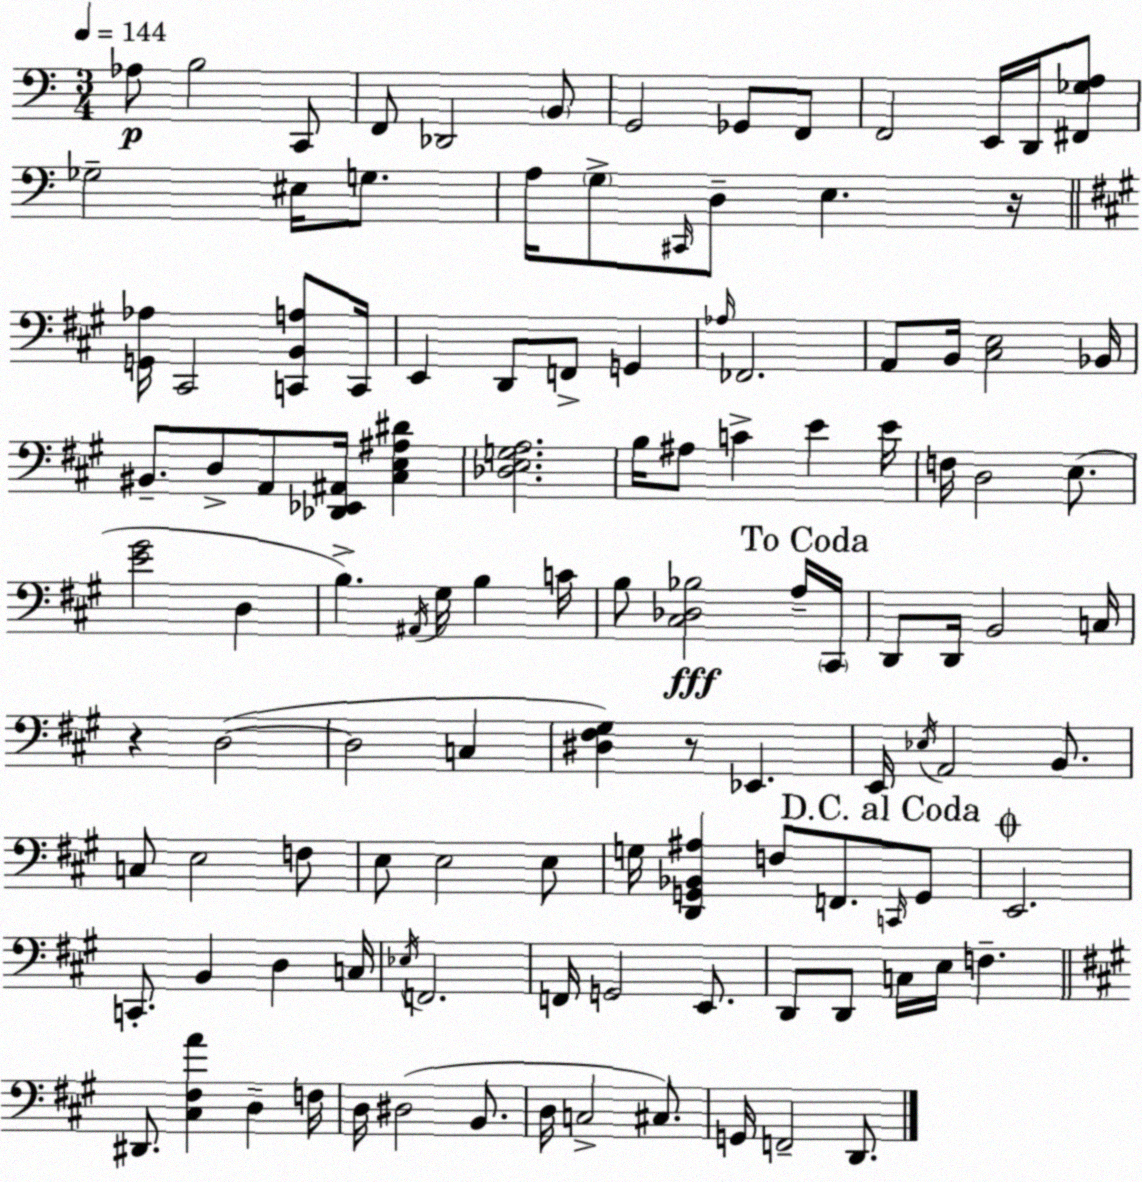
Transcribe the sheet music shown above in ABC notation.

X:1
T:
M:3/4
L:1/8
Q:1/4=144
K:Am clef=bass
!p!_A, B,4 C,, | F,, _D,,4 B,, | G,,4 _G,, F,, | F,,4 E,,/2 D,,/2 [^F,,_G,A,] |
!tenuto!_G,4 ^E,/2 =G,3/2 | A,/2 !accent!G, {^C,,/2} !tenuto!D, E,3 z/2 ||
K:A clef=bass
[=G,,_A,]/2 C,,4 [=C,,B,,=A,] =C,,/2 | E,,2 D,, !accent!=F,, =G,,2 | {_A,/2} _F,,6 | A,, B,,/2 [C,E,]4 _B,,/2 |
!tenuto!^B,,3/2 !accent!D, A,, [_D,,_E,,^A,,]/2 [C,=E,^A,^D]2 | [_D,E,=G,A,]6 | B,/2 ^A, !accent!=C2 E2 E/2 | =F,/2 D,4 (E,3/2 |
[EG]4 D,2 | !accent!B,3) {/^A,,/2} G,/2 B,2 =C/2 | B, !fff![C,_D,_B,]4 !tenuto!A,/2 C,,/2 "^To Coda"| D,, D,,/2 B,,4 =C,/2 |
z2 (D,4- | D,4 =C,2 | [^D,F,G,]2) z _E,,3 | E,,/2 {/_E,/2} A,,4 B,,3/2 |
=C, E,4 =F, | E, E,4 E, | =G,/2 [D,,=G,,_B,,^A,]2 =F, =F,,3/2 {=C,,/2} =G,, "^D.C. al Coda"| !coda!E,,6 |
.=C,,3/2 B,,2 D,2 =C,/2 | {/_E,/2} =F,,6 | =F,,/2 =G,,4 E,,3/2 | D,, D,, =C,/2 E,/2 !tenuto!=F,3 ||
K:A clef=bass
^D,,3/2 [C,F,A]2 !tenuto!=D,2 =F,/2 | D,/2 (^D,4 B,,3/2 | D,/2 !accent!=C,4 ^C,3/2) | =G,,/2 !tenuto!=F,,4 D,,3/2 |]